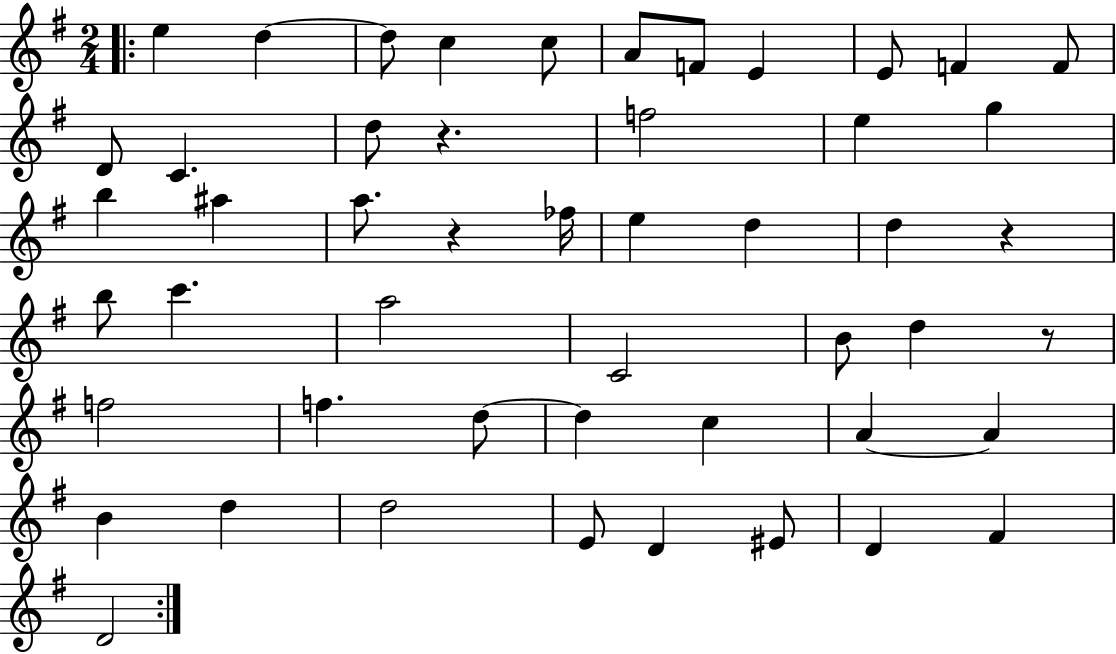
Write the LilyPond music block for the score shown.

{
  \clef treble
  \numericTimeSignature
  \time 2/4
  \key g \major
  \repeat volta 2 { \bar ".|:" e''4 d''4~ | d''8 c''4 c''8 | a'8 f'8 e'4 | e'8 f'4 f'8 | \break d'8 c'4. | d''8 r4. | f''2 | e''4 g''4 | \break b''4 ais''4 | a''8. r4 fes''16 | e''4 d''4 | d''4 r4 | \break b''8 c'''4. | a''2 | c'2 | b'8 d''4 r8 | \break f''2 | f''4. d''8~ | d''4 c''4 | a'4~ a'4 | \break b'4 d''4 | d''2 | e'8 d'4 eis'8 | d'4 fis'4 | \break d'2 | }
}